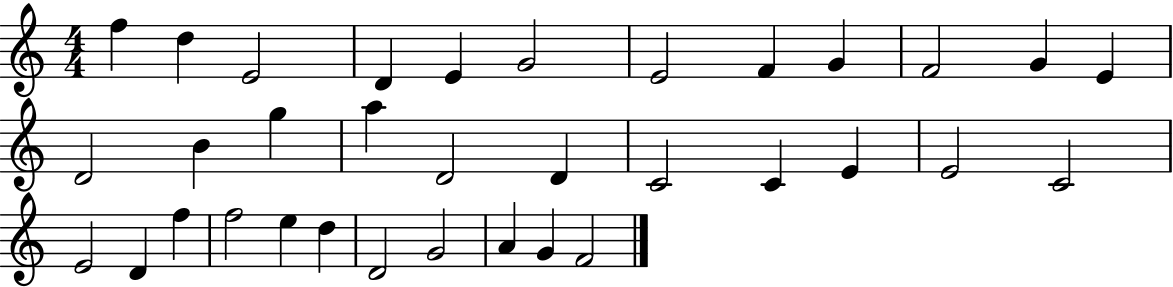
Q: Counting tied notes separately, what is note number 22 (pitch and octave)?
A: E4